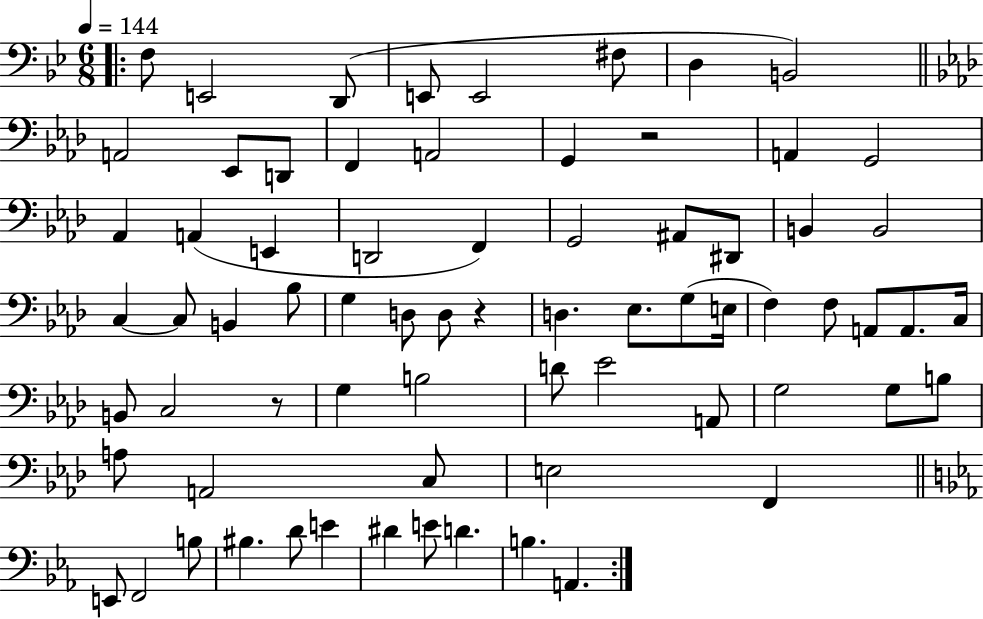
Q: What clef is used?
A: bass